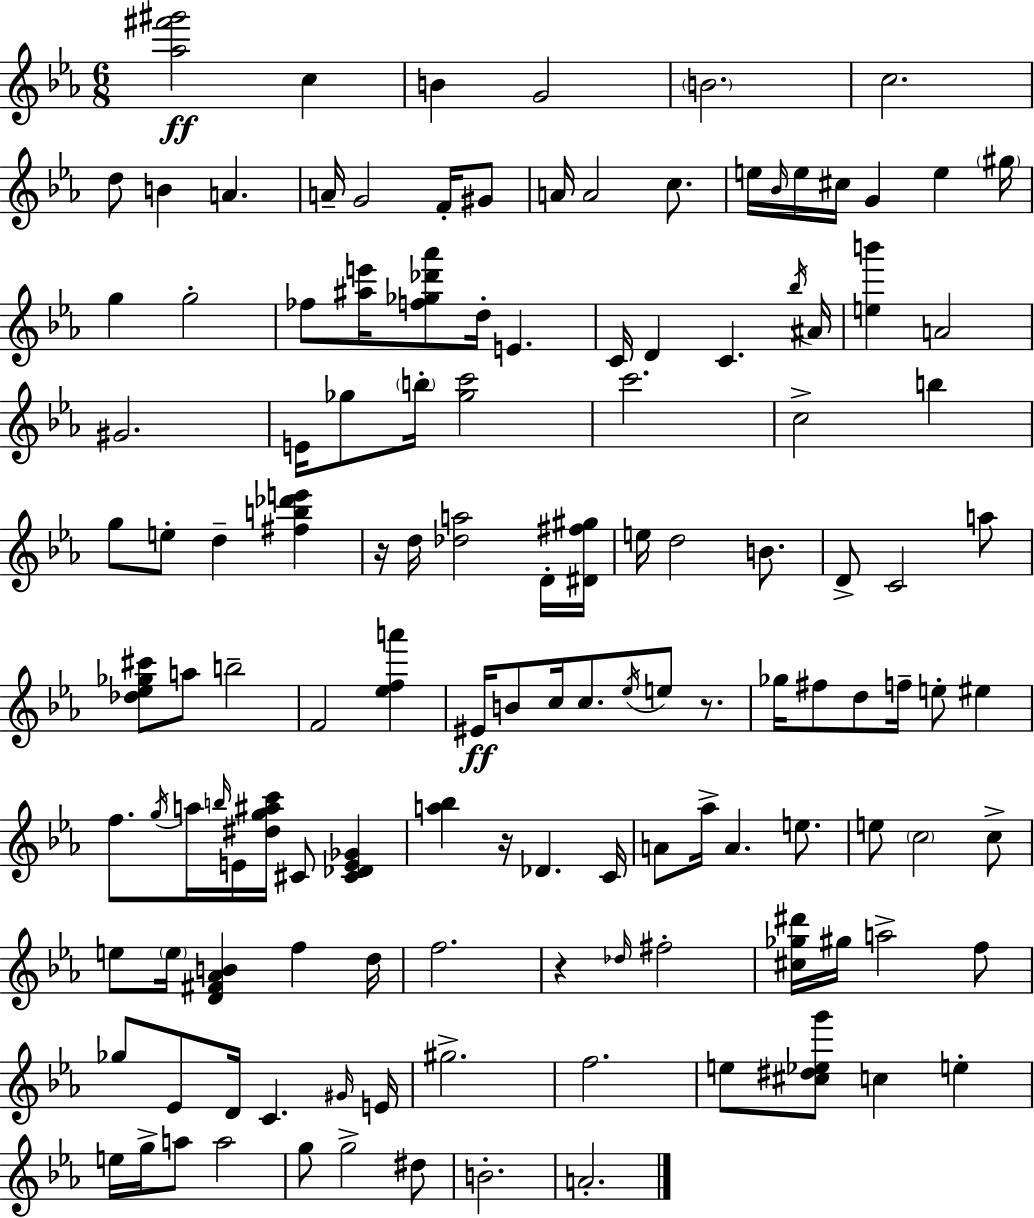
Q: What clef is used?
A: treble